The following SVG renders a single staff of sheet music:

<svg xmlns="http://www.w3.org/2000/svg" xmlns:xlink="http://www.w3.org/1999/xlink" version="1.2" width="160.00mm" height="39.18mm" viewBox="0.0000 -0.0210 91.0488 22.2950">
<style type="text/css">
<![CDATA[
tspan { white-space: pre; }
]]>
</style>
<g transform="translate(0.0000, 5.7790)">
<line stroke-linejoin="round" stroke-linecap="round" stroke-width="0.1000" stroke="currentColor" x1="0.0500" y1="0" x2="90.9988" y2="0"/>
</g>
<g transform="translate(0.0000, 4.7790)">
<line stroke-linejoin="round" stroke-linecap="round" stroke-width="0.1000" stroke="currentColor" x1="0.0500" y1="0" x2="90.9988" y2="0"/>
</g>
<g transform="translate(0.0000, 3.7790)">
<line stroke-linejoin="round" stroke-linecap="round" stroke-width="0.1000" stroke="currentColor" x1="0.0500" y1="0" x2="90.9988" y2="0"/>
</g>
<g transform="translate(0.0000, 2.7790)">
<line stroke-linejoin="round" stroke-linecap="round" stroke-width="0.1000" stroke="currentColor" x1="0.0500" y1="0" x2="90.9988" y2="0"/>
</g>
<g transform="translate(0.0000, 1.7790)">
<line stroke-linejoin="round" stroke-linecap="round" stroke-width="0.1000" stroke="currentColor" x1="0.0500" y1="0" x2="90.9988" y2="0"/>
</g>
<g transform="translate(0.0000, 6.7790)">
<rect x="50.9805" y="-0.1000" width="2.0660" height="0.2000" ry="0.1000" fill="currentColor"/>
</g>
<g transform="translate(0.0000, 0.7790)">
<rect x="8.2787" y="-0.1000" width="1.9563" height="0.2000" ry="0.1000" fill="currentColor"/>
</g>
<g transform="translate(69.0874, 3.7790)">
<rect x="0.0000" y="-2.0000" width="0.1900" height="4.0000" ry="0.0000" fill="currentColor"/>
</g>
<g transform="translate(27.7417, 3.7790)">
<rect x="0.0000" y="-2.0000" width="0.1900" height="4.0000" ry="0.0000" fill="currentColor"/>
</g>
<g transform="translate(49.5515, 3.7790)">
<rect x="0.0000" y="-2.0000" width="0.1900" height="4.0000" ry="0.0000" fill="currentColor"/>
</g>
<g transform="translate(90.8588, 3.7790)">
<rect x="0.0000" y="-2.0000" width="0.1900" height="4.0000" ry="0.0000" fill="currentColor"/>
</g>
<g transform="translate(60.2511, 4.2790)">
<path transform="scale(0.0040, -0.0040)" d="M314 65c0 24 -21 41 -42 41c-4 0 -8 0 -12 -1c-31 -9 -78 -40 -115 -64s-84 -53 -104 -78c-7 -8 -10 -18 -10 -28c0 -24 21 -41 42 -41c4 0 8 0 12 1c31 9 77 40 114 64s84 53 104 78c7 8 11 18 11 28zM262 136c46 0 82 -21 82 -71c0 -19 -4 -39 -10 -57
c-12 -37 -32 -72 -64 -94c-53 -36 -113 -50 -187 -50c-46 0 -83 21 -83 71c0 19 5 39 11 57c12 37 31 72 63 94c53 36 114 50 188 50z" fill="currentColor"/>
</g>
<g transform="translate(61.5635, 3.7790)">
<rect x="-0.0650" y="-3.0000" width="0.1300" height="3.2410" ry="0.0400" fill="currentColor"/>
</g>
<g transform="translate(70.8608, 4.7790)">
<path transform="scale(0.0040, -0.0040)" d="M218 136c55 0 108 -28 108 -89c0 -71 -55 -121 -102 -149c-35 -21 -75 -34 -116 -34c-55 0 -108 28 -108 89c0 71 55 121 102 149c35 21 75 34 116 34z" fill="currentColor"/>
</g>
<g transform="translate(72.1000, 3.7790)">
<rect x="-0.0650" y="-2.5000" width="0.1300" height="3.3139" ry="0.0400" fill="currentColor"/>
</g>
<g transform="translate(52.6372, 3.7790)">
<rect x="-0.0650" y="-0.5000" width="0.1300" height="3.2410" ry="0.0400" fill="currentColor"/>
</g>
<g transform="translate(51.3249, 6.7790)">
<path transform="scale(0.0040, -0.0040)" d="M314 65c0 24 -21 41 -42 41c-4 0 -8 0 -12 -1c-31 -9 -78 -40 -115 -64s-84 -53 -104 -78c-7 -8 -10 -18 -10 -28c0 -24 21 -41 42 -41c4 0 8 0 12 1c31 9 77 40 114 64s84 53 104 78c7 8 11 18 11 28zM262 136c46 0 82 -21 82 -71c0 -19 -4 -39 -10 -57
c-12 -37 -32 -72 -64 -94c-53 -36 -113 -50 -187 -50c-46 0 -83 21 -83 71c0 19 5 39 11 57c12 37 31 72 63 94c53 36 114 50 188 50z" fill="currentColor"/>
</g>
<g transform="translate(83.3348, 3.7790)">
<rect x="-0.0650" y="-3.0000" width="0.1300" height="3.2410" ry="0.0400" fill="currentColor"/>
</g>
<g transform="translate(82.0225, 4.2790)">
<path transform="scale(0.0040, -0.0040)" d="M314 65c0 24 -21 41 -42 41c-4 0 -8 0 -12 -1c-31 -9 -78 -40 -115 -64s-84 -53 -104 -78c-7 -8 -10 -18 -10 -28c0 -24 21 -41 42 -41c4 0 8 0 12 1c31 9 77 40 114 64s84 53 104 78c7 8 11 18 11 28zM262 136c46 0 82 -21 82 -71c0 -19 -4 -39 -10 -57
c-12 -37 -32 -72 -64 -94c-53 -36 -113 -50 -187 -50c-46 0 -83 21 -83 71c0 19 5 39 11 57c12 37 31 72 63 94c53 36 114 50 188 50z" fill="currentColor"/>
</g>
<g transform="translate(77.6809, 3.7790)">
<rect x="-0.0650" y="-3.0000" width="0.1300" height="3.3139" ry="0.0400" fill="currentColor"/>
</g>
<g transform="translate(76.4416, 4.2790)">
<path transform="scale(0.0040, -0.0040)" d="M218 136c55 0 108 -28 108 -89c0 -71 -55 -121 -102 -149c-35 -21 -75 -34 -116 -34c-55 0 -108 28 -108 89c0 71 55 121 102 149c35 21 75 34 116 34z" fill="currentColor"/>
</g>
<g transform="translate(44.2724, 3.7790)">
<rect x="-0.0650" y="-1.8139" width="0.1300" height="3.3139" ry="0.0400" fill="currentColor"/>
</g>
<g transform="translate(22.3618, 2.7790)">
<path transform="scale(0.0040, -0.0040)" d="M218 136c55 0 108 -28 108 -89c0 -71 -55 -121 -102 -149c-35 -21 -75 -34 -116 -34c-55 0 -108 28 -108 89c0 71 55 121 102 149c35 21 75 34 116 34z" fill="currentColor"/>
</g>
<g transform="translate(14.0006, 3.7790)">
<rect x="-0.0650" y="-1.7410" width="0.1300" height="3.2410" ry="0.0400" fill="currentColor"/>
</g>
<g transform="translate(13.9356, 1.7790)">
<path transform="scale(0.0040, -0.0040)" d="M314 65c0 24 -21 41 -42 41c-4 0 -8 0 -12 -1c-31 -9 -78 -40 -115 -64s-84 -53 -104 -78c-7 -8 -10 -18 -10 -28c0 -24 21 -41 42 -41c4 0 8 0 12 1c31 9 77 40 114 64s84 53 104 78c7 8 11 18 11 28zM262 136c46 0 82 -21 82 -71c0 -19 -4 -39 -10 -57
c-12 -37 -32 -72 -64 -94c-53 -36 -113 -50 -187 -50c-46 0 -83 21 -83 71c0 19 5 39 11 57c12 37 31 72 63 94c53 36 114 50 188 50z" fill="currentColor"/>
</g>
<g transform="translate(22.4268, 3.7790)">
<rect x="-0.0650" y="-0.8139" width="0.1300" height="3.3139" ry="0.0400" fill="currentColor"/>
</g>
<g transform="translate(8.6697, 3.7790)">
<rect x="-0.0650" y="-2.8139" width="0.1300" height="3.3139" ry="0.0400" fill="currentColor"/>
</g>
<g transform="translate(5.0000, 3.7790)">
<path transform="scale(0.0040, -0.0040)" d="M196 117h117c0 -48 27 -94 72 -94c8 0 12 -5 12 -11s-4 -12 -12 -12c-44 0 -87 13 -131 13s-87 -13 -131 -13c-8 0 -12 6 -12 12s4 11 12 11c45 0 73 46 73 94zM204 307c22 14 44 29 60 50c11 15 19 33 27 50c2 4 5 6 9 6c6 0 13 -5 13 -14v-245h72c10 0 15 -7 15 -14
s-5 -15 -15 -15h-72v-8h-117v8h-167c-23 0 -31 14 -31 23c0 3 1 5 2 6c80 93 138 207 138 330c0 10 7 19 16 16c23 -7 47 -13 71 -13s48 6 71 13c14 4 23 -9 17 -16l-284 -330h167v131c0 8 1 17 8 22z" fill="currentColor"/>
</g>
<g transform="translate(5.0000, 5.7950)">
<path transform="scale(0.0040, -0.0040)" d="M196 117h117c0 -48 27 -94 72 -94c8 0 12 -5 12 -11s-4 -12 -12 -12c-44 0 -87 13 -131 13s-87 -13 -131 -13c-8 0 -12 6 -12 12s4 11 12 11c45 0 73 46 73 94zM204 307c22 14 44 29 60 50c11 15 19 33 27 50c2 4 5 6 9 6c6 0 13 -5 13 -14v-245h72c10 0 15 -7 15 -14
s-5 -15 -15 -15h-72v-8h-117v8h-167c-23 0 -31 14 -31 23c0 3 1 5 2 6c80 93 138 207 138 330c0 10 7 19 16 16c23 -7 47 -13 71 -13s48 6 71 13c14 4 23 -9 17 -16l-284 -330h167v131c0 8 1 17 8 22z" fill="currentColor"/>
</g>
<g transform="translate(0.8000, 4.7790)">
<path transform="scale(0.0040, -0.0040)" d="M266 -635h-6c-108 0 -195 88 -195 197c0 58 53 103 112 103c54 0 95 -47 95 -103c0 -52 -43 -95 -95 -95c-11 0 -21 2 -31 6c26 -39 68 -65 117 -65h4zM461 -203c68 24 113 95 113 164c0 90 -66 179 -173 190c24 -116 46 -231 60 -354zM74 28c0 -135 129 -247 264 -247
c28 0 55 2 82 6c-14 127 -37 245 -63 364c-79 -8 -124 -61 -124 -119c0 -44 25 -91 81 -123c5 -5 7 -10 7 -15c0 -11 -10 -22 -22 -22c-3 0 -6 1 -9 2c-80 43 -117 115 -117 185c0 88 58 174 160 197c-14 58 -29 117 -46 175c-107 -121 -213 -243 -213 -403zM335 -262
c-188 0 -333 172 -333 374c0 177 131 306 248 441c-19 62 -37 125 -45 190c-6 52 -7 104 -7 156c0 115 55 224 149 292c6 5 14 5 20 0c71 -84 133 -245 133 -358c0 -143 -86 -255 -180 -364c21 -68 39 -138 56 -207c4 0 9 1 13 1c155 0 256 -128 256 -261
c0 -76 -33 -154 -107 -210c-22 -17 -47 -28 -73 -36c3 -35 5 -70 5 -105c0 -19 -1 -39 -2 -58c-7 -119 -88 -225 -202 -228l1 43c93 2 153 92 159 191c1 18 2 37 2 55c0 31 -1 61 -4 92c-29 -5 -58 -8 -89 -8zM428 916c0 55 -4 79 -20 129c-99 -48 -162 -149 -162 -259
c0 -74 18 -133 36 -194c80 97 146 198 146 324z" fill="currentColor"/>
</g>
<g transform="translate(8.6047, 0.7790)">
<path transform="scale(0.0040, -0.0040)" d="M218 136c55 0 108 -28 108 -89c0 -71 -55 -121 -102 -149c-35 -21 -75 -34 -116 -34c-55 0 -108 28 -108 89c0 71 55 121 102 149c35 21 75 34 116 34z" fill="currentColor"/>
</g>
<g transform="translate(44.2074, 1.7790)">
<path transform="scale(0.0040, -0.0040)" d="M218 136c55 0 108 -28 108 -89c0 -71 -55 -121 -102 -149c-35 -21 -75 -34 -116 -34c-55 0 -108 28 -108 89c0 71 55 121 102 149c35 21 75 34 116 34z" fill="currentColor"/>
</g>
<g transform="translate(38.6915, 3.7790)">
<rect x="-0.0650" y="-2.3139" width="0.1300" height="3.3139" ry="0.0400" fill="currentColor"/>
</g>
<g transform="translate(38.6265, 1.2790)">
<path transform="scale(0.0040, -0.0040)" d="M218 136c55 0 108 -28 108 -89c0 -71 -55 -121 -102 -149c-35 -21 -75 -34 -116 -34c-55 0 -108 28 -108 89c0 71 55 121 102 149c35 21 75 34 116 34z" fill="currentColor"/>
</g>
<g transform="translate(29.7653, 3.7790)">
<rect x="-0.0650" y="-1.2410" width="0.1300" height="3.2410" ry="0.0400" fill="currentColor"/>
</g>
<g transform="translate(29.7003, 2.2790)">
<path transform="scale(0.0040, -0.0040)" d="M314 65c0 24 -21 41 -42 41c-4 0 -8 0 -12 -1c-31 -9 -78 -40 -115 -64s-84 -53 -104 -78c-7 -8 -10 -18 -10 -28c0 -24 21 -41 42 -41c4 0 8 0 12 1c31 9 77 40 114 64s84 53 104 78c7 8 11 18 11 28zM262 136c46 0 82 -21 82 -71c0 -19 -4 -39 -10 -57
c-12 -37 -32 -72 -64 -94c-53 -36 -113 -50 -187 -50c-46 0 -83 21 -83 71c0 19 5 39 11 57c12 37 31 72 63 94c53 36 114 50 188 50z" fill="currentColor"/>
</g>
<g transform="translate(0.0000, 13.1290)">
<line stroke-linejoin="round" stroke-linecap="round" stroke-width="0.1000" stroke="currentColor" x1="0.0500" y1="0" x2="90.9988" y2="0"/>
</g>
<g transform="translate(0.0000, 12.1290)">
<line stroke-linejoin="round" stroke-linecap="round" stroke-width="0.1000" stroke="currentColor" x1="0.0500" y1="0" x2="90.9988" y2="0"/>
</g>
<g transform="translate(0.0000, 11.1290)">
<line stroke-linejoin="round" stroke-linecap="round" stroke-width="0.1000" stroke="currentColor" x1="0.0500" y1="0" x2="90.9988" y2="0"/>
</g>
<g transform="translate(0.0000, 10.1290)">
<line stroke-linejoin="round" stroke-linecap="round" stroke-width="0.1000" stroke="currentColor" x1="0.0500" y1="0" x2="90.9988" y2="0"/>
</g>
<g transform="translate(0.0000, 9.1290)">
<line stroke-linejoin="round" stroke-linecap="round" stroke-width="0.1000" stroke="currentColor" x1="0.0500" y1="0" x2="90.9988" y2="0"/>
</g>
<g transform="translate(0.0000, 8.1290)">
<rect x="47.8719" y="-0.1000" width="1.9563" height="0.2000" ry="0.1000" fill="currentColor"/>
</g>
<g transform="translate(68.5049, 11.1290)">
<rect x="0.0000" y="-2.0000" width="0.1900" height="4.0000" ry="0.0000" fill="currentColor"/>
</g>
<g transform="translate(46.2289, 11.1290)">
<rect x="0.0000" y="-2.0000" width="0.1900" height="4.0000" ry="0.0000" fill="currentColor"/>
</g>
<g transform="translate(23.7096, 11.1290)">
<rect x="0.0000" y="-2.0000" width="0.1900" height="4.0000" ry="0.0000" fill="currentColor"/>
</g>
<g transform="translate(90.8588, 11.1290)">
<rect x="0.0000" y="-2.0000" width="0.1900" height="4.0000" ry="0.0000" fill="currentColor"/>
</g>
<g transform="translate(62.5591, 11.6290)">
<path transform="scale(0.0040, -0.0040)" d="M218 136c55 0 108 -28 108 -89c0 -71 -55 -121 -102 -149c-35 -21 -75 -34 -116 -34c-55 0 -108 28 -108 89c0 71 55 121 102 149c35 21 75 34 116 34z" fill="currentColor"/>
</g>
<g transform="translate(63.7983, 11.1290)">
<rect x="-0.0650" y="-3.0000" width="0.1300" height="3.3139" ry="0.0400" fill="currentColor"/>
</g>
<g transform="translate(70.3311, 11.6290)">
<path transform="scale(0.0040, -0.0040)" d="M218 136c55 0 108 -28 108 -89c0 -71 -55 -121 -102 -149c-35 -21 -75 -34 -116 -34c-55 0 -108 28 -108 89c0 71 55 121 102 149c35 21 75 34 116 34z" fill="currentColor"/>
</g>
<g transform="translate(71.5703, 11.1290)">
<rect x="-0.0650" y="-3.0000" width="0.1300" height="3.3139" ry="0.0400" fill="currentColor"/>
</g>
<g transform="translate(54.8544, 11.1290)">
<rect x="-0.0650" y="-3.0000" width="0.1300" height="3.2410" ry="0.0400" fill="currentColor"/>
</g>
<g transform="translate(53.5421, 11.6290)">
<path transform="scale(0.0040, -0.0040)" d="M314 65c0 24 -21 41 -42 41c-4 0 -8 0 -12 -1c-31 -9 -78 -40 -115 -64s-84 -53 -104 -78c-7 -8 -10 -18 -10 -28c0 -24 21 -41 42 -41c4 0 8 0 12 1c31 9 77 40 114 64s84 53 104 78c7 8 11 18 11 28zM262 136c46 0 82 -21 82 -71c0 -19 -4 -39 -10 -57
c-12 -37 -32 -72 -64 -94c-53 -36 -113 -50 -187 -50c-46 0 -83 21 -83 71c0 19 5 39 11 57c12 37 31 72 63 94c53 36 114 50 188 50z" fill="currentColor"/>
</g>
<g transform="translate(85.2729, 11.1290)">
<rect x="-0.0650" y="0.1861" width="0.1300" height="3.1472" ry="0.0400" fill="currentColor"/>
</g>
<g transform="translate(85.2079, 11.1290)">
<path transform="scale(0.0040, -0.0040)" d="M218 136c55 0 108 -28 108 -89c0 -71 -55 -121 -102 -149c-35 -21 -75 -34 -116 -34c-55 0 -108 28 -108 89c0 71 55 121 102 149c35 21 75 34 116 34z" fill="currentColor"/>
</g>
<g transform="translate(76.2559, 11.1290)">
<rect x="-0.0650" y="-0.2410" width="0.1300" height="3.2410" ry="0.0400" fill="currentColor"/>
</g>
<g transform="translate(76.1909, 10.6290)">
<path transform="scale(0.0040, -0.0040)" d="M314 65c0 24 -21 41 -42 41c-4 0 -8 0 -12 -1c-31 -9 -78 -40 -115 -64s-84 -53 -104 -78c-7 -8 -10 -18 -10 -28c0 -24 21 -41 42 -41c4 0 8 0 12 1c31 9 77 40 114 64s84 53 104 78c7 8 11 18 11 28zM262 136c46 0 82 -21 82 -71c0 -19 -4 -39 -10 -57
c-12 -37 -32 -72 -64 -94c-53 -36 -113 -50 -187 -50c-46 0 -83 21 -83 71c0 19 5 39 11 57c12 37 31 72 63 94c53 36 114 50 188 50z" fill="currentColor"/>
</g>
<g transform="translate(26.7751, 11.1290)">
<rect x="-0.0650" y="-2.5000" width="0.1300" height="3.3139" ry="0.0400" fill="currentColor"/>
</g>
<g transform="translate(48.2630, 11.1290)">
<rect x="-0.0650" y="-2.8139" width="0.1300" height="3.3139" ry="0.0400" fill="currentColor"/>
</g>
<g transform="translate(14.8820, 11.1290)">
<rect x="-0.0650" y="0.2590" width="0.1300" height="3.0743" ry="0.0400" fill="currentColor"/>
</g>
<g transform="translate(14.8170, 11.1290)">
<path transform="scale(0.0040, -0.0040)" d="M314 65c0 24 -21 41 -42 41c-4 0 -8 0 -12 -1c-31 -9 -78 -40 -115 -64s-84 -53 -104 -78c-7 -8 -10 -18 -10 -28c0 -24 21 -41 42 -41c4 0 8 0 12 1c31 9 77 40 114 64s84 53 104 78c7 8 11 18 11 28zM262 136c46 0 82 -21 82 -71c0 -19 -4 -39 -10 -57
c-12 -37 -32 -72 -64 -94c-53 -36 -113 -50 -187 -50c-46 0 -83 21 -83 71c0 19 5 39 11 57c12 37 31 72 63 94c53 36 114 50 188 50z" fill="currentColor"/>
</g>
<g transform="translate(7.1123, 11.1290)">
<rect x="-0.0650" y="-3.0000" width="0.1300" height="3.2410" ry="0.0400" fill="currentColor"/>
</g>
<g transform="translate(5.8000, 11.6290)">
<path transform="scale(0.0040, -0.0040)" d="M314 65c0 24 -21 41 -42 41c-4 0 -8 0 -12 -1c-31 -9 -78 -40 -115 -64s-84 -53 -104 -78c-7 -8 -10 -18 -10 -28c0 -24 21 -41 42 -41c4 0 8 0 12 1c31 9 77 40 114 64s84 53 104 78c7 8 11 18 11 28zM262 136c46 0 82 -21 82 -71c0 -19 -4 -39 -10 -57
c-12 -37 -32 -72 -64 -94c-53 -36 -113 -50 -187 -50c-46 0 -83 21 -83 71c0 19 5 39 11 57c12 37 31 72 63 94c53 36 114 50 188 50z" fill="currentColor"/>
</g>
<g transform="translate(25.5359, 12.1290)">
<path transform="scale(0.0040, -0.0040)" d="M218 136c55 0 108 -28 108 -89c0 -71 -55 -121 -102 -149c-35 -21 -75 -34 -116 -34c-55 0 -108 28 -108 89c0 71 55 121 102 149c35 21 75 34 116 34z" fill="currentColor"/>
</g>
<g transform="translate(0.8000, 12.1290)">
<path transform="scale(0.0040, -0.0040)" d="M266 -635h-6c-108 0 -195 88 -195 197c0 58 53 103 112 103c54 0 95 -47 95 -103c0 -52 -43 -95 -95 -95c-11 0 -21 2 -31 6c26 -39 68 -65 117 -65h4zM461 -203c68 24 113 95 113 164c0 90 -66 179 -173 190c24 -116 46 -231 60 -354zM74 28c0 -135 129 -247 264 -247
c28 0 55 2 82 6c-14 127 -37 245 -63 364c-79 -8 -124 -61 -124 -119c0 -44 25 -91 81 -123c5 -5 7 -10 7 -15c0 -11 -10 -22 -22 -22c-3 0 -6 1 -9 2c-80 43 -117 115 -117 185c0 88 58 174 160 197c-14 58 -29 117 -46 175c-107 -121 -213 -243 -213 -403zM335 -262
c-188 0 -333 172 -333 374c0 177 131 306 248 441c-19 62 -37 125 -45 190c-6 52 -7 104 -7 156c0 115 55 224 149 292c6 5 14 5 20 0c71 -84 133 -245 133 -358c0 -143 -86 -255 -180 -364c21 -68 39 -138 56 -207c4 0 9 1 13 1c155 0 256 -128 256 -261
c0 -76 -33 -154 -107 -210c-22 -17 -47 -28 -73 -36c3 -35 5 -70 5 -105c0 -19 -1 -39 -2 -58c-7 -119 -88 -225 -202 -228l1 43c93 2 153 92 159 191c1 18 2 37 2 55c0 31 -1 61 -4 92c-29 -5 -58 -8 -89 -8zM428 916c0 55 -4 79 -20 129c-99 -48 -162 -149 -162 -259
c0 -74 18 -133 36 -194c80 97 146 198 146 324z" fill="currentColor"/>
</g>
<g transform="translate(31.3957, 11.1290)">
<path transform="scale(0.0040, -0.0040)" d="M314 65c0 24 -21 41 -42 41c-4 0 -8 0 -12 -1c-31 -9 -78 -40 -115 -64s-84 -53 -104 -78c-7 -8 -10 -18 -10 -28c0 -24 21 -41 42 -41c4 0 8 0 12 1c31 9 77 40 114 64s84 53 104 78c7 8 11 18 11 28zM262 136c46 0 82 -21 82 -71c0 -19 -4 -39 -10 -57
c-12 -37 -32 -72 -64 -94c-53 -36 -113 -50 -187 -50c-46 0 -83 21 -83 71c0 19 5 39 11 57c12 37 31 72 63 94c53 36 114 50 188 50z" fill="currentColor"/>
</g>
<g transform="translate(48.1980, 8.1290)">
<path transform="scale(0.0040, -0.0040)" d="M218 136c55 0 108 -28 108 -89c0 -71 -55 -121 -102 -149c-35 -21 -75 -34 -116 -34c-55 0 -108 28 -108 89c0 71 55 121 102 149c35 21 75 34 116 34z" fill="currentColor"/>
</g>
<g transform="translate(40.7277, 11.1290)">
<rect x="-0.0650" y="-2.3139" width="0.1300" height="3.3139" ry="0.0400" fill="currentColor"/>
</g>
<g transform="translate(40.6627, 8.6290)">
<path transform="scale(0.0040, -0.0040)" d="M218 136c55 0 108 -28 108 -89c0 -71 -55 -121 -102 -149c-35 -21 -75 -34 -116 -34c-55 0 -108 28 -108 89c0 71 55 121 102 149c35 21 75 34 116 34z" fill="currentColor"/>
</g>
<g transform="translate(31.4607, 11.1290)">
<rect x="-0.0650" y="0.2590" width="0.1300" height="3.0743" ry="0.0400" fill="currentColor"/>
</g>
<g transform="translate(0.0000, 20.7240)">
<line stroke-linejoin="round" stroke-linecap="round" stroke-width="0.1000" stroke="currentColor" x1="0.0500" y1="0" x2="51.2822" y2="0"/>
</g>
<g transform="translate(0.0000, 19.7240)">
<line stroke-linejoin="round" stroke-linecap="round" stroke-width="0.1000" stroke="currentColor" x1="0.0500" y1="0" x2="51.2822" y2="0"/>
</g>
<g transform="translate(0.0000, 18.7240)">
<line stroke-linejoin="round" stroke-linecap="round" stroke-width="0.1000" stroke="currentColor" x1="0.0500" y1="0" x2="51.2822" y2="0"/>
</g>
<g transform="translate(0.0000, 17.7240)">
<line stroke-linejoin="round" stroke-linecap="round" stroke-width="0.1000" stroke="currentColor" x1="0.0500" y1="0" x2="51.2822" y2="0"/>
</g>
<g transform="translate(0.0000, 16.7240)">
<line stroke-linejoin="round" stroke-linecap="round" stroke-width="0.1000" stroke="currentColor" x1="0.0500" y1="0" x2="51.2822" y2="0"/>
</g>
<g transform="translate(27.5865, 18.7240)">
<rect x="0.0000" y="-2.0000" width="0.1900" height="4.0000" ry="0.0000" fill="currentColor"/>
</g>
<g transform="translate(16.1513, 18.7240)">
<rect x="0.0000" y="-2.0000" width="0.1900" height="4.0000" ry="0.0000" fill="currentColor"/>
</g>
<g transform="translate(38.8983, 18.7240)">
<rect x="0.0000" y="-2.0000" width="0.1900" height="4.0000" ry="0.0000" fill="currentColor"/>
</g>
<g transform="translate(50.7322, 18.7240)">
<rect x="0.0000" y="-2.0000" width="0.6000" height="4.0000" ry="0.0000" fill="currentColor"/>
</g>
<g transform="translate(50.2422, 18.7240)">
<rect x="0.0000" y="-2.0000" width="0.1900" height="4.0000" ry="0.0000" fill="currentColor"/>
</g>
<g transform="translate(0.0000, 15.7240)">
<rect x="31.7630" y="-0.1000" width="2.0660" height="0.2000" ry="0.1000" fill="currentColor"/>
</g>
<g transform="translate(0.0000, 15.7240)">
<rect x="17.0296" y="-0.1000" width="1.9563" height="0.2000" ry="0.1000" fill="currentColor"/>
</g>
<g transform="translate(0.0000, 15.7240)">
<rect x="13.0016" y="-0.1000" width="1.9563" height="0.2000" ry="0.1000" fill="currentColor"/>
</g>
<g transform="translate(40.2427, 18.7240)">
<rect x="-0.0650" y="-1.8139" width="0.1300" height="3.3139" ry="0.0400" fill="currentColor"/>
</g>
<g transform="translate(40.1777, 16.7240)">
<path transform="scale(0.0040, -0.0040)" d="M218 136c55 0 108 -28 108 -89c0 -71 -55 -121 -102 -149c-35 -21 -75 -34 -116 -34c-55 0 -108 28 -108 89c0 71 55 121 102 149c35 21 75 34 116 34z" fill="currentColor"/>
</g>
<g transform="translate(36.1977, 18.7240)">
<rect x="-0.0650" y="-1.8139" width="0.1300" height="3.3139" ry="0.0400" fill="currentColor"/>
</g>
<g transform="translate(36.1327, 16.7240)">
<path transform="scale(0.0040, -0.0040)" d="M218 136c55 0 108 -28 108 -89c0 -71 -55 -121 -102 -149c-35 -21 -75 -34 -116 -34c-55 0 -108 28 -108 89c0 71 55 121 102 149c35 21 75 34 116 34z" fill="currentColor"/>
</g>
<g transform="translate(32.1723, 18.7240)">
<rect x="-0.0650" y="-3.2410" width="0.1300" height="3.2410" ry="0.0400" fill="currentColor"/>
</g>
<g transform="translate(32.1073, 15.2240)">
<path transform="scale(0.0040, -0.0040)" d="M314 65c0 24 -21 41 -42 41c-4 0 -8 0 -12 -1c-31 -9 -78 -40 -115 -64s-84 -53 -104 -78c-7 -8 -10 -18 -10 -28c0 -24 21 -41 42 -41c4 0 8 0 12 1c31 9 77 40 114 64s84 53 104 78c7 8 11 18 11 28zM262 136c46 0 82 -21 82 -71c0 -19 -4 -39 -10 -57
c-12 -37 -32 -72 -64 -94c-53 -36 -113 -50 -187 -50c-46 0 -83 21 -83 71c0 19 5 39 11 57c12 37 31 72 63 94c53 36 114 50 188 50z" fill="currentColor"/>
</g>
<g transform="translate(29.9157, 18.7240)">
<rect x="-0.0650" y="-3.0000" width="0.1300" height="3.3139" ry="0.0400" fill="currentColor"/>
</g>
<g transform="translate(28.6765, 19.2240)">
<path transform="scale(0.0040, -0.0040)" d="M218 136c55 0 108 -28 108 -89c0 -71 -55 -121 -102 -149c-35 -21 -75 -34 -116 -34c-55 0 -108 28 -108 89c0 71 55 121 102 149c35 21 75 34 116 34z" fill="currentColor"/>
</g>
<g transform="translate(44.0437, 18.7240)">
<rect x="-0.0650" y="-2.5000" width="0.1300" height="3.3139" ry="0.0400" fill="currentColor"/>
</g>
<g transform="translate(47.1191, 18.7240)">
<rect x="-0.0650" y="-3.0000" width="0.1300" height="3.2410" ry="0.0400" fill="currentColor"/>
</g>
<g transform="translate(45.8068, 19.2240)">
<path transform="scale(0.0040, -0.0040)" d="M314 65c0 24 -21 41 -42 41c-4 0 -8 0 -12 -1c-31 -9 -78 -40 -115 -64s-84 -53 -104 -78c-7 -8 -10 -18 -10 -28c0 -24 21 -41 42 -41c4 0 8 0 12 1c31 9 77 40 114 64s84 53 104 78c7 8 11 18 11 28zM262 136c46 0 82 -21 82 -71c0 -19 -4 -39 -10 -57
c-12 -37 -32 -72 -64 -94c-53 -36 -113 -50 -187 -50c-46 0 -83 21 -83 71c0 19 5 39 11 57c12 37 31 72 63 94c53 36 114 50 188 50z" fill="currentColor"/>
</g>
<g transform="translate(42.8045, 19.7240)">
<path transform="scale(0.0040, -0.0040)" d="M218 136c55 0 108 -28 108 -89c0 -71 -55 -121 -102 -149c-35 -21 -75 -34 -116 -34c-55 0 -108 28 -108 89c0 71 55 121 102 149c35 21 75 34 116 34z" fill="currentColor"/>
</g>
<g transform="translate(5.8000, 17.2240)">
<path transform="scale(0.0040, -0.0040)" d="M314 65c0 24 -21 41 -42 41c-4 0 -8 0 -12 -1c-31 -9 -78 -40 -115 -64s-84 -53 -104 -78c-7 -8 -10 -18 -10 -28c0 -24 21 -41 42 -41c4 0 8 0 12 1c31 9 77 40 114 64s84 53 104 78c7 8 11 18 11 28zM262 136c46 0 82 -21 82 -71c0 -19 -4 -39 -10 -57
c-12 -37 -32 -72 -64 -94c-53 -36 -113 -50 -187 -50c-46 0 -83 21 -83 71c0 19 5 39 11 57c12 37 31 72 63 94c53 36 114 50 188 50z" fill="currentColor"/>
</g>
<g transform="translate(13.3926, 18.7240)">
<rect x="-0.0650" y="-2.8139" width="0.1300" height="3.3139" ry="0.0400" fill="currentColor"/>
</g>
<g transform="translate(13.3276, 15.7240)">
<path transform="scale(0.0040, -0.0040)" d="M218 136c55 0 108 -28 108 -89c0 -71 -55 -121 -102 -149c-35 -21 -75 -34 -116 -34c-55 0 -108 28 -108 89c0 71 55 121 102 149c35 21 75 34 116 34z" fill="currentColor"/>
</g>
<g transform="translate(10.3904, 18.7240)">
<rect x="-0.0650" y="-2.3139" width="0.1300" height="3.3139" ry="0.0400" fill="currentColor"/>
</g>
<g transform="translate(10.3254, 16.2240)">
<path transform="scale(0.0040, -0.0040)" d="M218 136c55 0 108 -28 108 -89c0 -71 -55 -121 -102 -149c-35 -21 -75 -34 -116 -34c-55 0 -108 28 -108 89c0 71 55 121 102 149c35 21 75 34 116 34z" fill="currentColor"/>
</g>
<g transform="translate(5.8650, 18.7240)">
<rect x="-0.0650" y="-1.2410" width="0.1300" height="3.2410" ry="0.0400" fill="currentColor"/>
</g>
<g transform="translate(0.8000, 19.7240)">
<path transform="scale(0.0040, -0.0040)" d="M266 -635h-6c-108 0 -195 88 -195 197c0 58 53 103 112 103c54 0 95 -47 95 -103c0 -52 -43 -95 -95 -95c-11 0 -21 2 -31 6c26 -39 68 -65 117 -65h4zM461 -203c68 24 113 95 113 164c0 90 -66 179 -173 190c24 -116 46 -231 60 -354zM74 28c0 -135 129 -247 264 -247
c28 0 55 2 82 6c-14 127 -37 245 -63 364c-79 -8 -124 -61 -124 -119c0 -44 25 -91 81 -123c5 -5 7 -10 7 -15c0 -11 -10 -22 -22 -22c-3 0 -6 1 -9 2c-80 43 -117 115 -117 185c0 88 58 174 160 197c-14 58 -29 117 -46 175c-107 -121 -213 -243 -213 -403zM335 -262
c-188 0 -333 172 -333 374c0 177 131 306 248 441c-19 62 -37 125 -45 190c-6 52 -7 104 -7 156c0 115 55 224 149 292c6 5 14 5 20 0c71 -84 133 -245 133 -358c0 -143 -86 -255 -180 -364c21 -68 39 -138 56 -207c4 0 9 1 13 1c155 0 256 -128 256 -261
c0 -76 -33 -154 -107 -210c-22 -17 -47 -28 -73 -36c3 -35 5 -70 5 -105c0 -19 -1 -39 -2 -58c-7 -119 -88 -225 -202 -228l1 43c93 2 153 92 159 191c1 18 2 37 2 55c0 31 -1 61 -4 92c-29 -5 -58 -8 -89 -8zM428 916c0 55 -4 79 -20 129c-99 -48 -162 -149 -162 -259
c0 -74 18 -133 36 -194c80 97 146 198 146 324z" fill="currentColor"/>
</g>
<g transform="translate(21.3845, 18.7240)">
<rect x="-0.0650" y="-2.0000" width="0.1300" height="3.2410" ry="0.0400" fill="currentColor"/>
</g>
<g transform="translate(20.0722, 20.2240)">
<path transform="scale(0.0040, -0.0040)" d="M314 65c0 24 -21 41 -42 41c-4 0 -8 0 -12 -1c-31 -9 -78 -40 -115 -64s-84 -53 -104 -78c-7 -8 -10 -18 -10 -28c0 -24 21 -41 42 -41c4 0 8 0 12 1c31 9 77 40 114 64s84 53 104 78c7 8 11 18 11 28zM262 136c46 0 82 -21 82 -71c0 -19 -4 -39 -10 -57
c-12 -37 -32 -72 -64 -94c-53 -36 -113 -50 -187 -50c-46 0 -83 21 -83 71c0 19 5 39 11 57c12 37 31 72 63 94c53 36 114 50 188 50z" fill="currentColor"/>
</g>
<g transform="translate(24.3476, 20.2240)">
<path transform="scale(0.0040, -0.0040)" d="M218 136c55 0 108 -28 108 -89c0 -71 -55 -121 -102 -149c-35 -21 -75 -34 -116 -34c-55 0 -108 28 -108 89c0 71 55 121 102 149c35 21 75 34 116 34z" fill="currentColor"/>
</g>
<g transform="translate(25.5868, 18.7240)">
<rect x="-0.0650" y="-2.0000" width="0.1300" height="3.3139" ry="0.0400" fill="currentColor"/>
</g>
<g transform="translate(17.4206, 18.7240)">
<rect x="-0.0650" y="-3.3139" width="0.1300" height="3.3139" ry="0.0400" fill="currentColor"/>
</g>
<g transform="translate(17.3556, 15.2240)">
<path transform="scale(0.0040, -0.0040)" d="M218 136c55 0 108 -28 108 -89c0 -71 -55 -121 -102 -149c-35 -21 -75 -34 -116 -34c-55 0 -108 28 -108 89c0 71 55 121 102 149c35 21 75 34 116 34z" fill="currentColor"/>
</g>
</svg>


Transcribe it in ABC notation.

X:1
T:
M:4/4
L:1/8
K:C
a2 f4 d2 | e4 g2 f2 | C4 A4 | G2 A2 A4 |
A4 B4 | G2 B4 g2 | a2 A4 A2 | A2 c4 B2 |
e4 g2 a2 | b2 F4 F2 | A2 b4 f2 | f2 G2 A4 |]